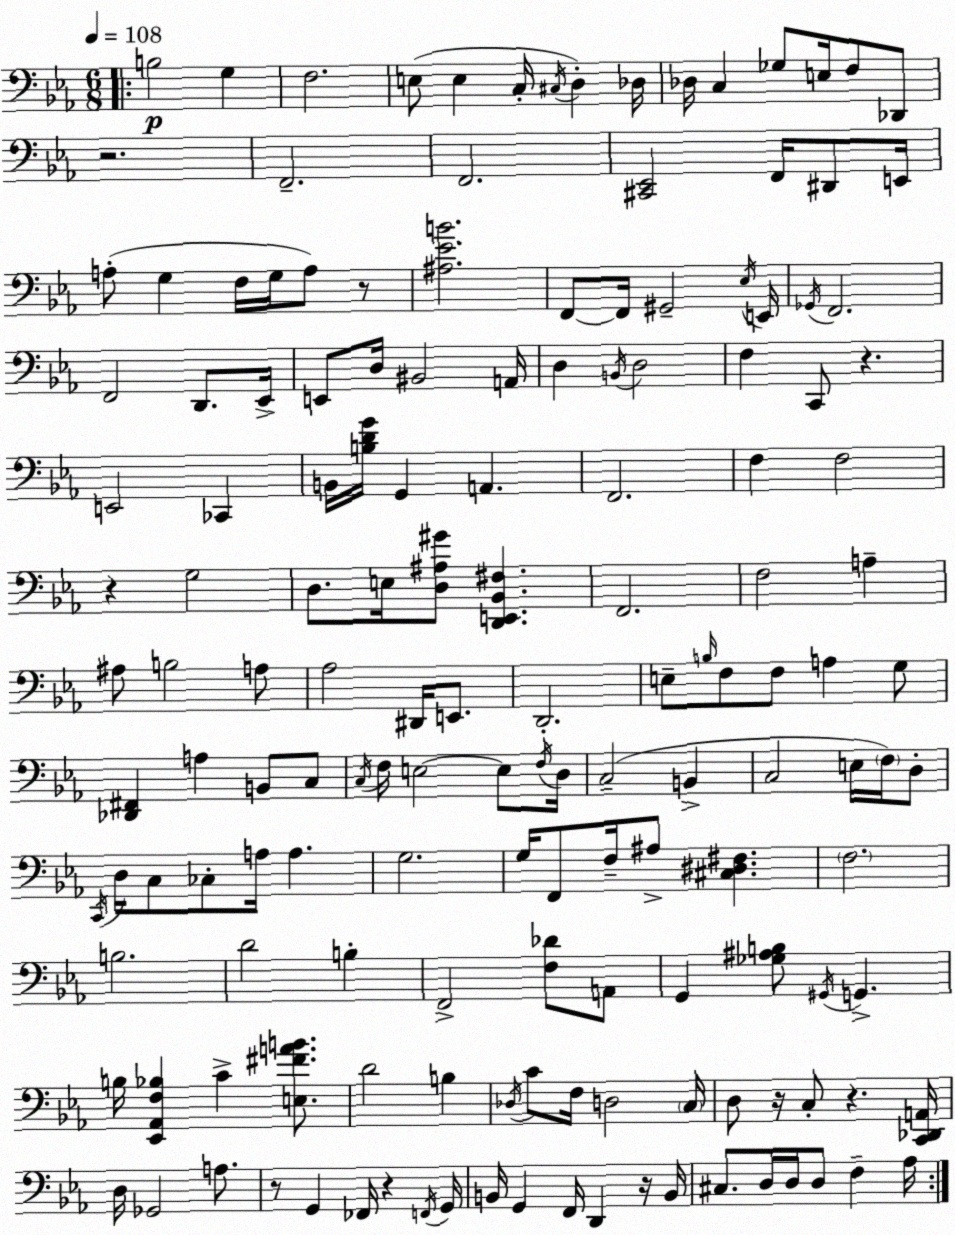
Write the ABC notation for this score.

X:1
T:
M:6/8
L:1/8
Q:1/4=108
K:Eb clef=bass
|: !p!=B,4 G,2 | F,6 | (=E, =E,2 .C,/2 {/^C,/2} .D,2) _D,/2 | _D,/2 C,2 _G, =E,/2 F, _D,, |
z6 | !tenuto!F,,6 | F,,6 | [^C,,E,,]4 F,,/2 ^D,, =E,,/2 |
(.=A, G,2 F,/2 G,/2 =A,) z | [^A,E=B]6 | F,,- F,,/2 !tenuto!^G,,4 {/E,/2} =E,,/2 | {/_G,,/2} F,,6 |
F,,4 D,,3/2 !accent!E,,/2 | =E,, D,/2 ^B,,4 =A,,/2 | D,2 {/=B,,/2} D,4 | F,2 C,, z3 |
=E,,4 _C,,2 | =B,,/2 [=B,DG]/2 G,,2 =A,,3 | F,,6 | F,2 F,4 |
z2 G,4 | D,3/2 =E,/2 [D,^A,^G] [D,,=E,,B,,^F,]3 | F,,6 | F,4 !tenuto!=A,2 |
^A, =B,4 =A, | A,4 ^D,,/2 =E,,3/2 | .D,,6 | !tenuto!=E, {=B,/2} F, F, =A,2 G, |
[_D,,^F,,]2 =A,2 =B,, C, | {/C,/2} F,/2 =E,4- =E, {/F,/2} D,/2 | (!tenuto!C,4 !accent!=B,,2 | C,4 =E,/2 F,/2) .D, |
{/C,,/2} D,/2 C, ._C, =A,/2 =A,3 | G,6 | G,/2 F,, !tenuto!F,/2 !accent!^A, [^C,^D,^F,]3 | F,6 |
=B,6 | D4 .=B,2 | !accent!F,,4 [F,_D] =A,, | G,,2 [_G,^A,=B,] {/^G,,/2} !accent!=G,,3 |
=B,/2 [E,,A,,F,_B,]2 !accent!C2 [=E,^F=A=B]3/2 | D4 =B,2 | {/_D,/2} C F,/2 =D,4 C,/2 | D, z/2 .C, z3 [C,,_D,,=A,,]/2 |
D,/2 _G,,4 =A,3/2 | z G,,2 _F,,/2 z2 {/=F,,/2} G,,/2 | =B,,/2 G,,2 F,,/2 D,,2 z/2 =B,,/2 | ^C,3/2 D,/2 D,/2 D, !tenuto!F,2 A,/2 :|